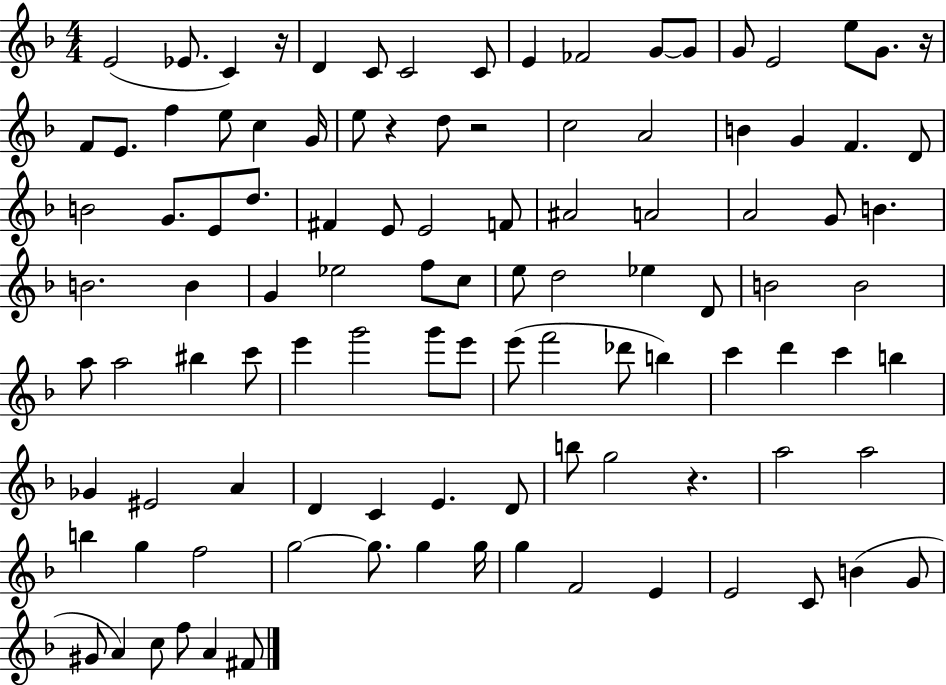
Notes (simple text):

E4/h Eb4/e. C4/q R/s D4/q C4/e C4/h C4/e E4/q Fb4/h G4/e G4/e G4/e E4/h E5/e G4/e. R/s F4/e E4/e. F5/q E5/e C5/q G4/s E5/e R/q D5/e R/h C5/h A4/h B4/q G4/q F4/q. D4/e B4/h G4/e. E4/e D5/e. F#4/q E4/e E4/h F4/e A#4/h A4/h A4/h G4/e B4/q. B4/h. B4/q G4/q Eb5/h F5/e C5/e E5/e D5/h Eb5/q D4/e B4/h B4/h A5/e A5/h B#5/q C6/e E6/q G6/h G6/e E6/e E6/e F6/h Db6/e B5/q C6/q D6/q C6/q B5/q Gb4/q E#4/h A4/q D4/q C4/q E4/q. D4/e B5/e G5/h R/q. A5/h A5/h B5/q G5/q F5/h G5/h G5/e. G5/q G5/s G5/q F4/h E4/q E4/h C4/e B4/q G4/e G#4/e A4/q C5/e F5/e A4/q F#4/e